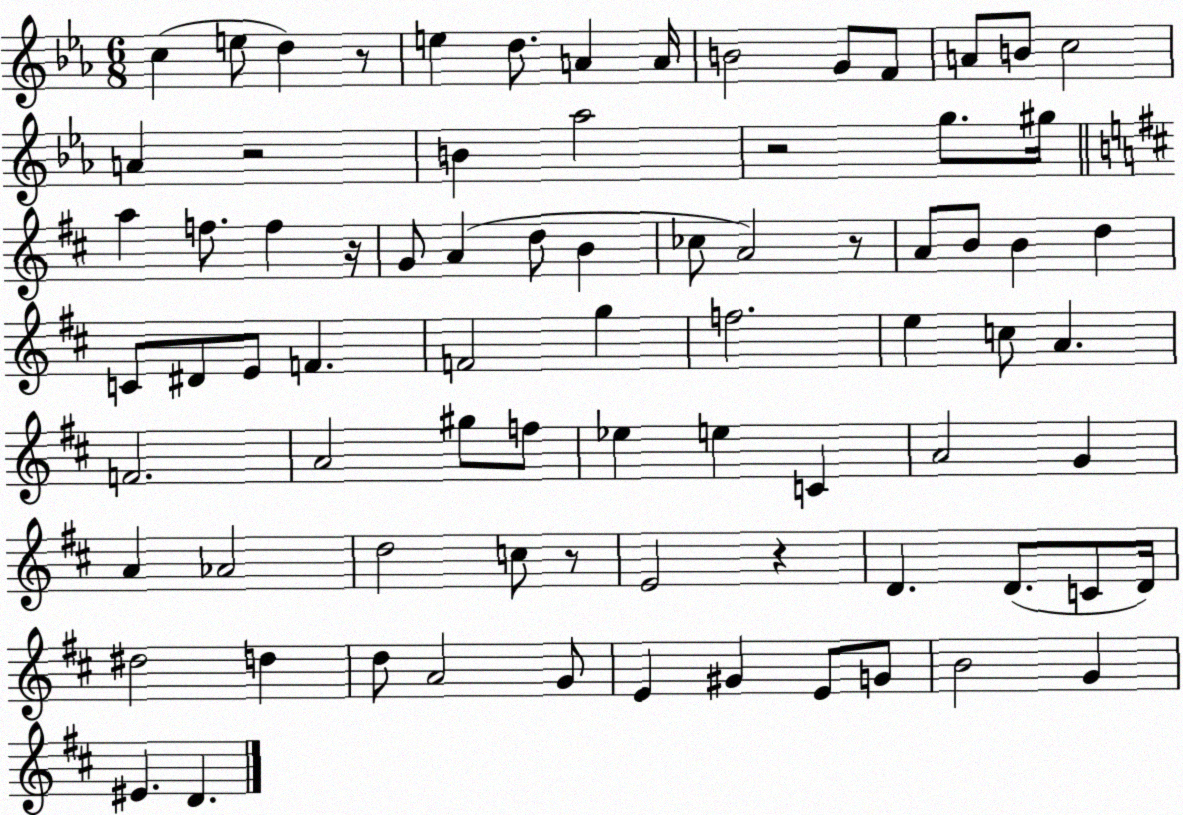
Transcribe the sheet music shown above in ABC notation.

X:1
T:
M:6/8
L:1/8
K:Eb
(c2 =e d2) z | =e2 d3/2 =A2 =A/2 | =B4 G F | =A =B c4 |
=A2 z4 | =B2 a4 | z4 g3/2 ^g/2 ||
K:Bm
a2 =f3/2 =f2 z/2 | G (A2 d B2 | _c A4) z | A B B2 d2 |
=C ^D E =F3 | =F4 g2 | =f6 | e2 =c A3 |
=F6 | A4 ^g =f | _e2 =e2 =C2 | A4 G2 |
A2 _A4 | d4 =c z | E4 z2 | D3 (D3/2 =C D/2) |
^d4 =d2 | d A4 G | E2 ^G2 E =G | B4 G2 |
^E3 D3 |]